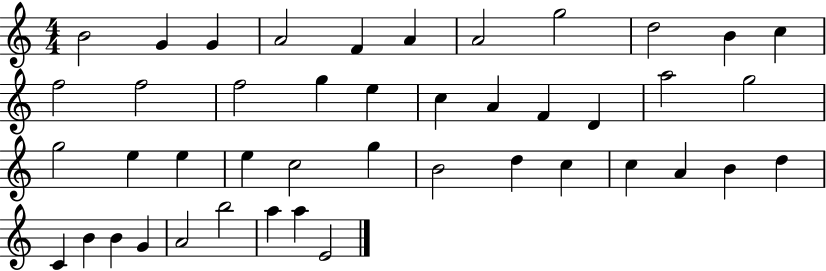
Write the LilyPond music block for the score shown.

{
  \clef treble
  \numericTimeSignature
  \time 4/4
  \key c \major
  b'2 g'4 g'4 | a'2 f'4 a'4 | a'2 g''2 | d''2 b'4 c''4 | \break f''2 f''2 | f''2 g''4 e''4 | c''4 a'4 f'4 d'4 | a''2 g''2 | \break g''2 e''4 e''4 | e''4 c''2 g''4 | b'2 d''4 c''4 | c''4 a'4 b'4 d''4 | \break c'4 b'4 b'4 g'4 | a'2 b''2 | a''4 a''4 e'2 | \bar "|."
}